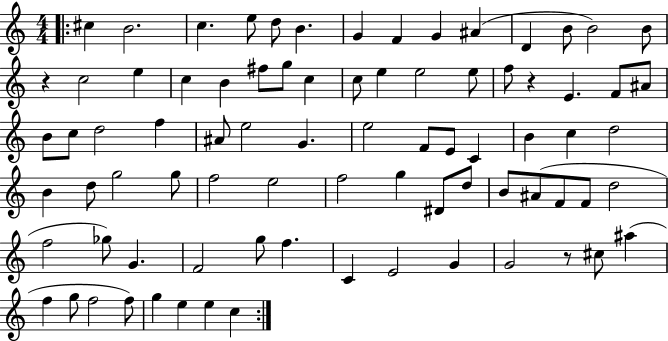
X:1
T:
M:4/4
L:1/8
K:C
|: ^c2 B6 | c3 e d B3 | G2 F2 G2 (^A2 | D2 B B4) B |
z2 c4 e2 | c2 B2 ^f g c2 | c e2 e4 e | f z2 E3 F ^A |
B c d4 f2 | ^A e4 G3 | e4 F E C2 | B2 c2 d4 |
B2 d g4 g | f4 e4 | f4 g2 ^D =d | B (^A F F d4 |
f4 _g) =G3 | F4 g f3 | C2 E4 G2 | G4 z ^c (^a2 |
f2 g f4 f) | g2 e2 e2 c2 :|